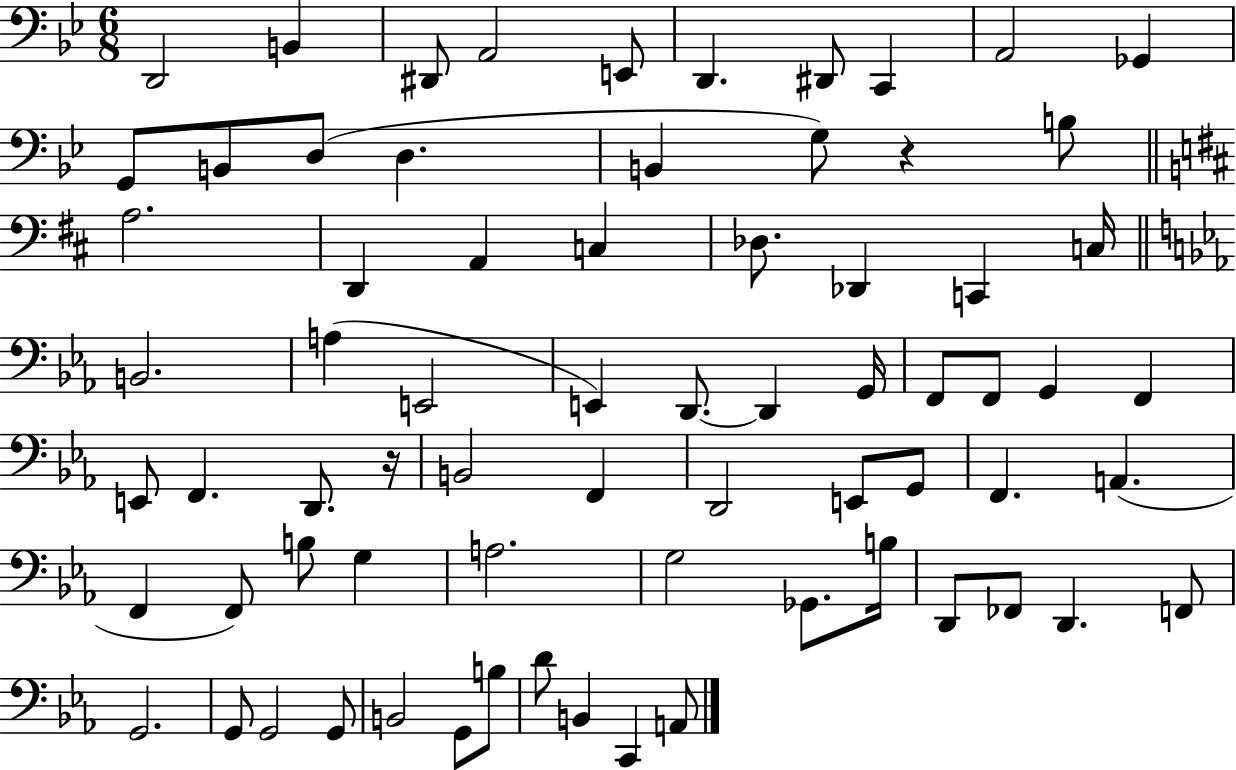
D2/h B2/q D#2/e A2/h E2/e D2/q. D#2/e C2/q A2/h Gb2/q G2/e B2/e D3/e D3/q. B2/q G3/e R/q B3/e A3/h. D2/q A2/q C3/q Db3/e. Db2/q C2/q C3/s B2/h. A3/q E2/h E2/q D2/e. D2/q G2/s F2/e F2/e G2/q F2/q E2/e F2/q. D2/e. R/s B2/h F2/q D2/h E2/e G2/e F2/q. A2/q. F2/q F2/e B3/e G3/q A3/h. G3/h Gb2/e. B3/s D2/e Fb2/e D2/q. F2/e G2/h. G2/e G2/h G2/e B2/h G2/e B3/e D4/e B2/q C2/q A2/e